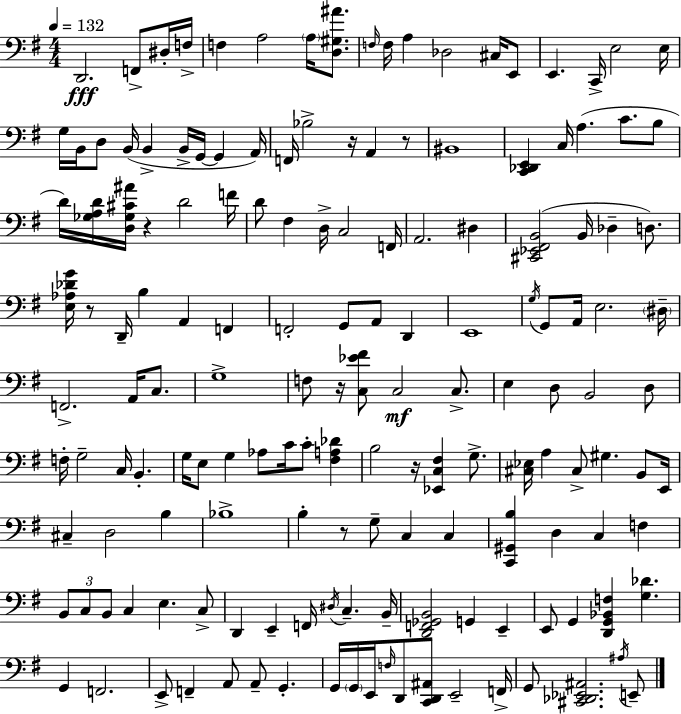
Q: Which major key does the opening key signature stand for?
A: G major